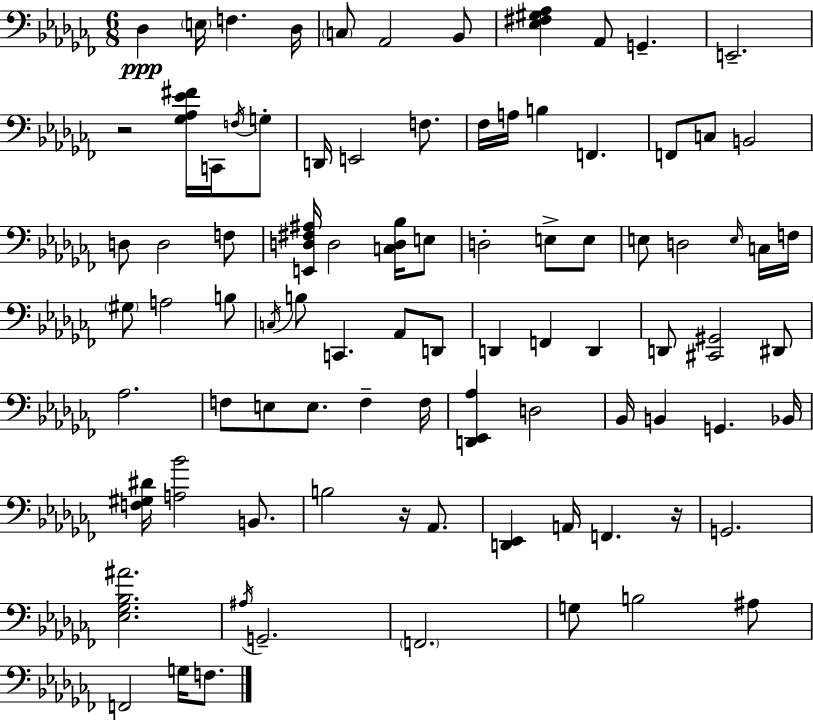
X:1
T:
M:6/8
L:1/8
K:Abm clef=bass
!ppp!D,2 =E,/2 =F,3 D,/2 | =C, A,,4 B,, | [E,^F,^G,A,]2 A,, !tenuto!=G,,3 | !tenuto!=E,,6 |
z4 [G,A,E^F]/2 =C,,/2 {/=F,/2} .=G, | =D,,/2 =E,,4 =F,3/2 | F,/2 =A,/2 =B,2 =F,,3 | =F,, =C, =B,,4 |
=D, =D,4 =F, | [=E,,=D,^F,^A,]/2 =D,4 [=C,=D,B,]/2 =E, | .=D,4 !accent!=E, =E, | =E, =D,4 {=E,/2} =C,/2 =F,/2 |
^G, =A,4 =B, | {/=C,/2} =B, =C,,3 A,, =D,, | =D,,2 =F,,2 =D,,2 | =D,, [^C,,^G,,]4 ^D,, |
A,6 | =F, =E, =E,3/2 !tenuto!=F,2 =F,/2 | [=D,,E,,A,]2 =D,4 | B,,/2 =B,,2 =G,,3 _B,,/2 |
[=F,^G,^D]/2 [=A,B]4 =B,,3/2 | =B,4 z/2 A,,3/2 | [=D,,E,,]2 =A,,/2 =F,,3 z/2 | =G,,6 |
[E,G,B,^A]6 | {/^A,/2} !tenuto!=G,,6 | =F,,6 | =G, =B,4 ^A, |
=F,,4 =G,/2 =F,3/2 |]